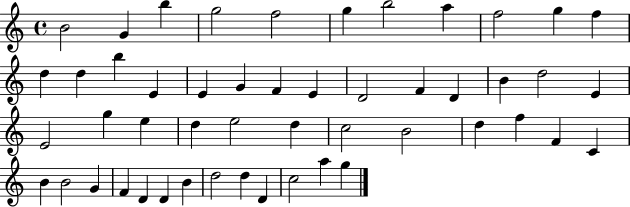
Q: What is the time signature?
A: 4/4